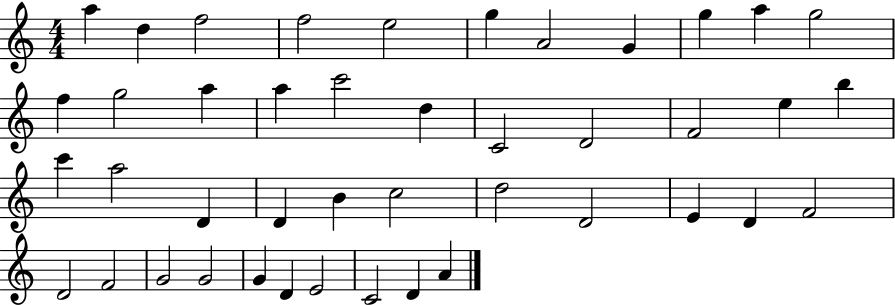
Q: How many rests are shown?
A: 0